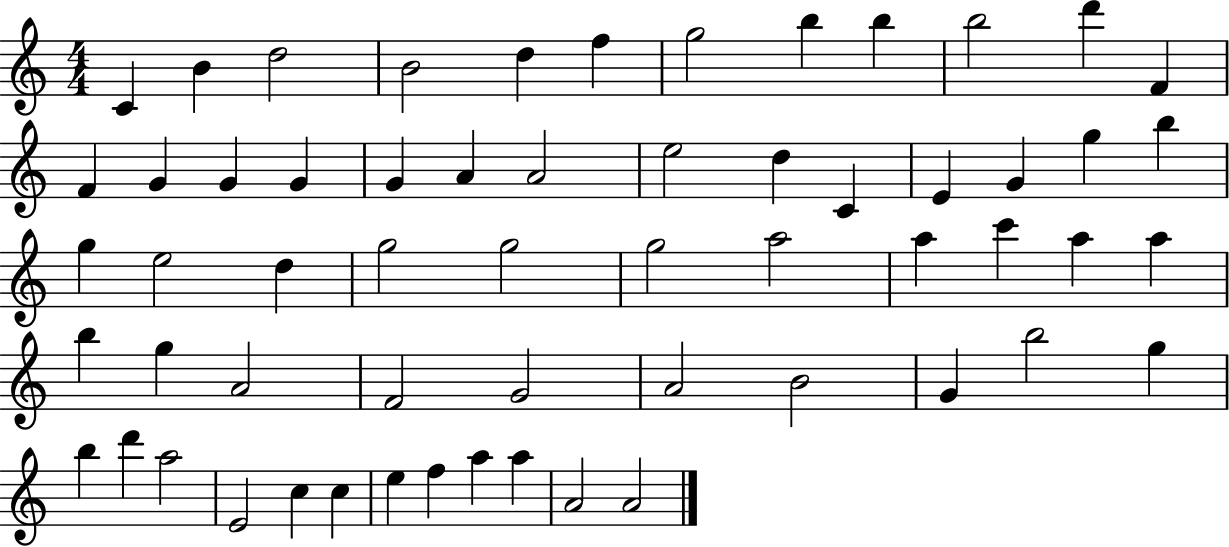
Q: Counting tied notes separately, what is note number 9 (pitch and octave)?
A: B5